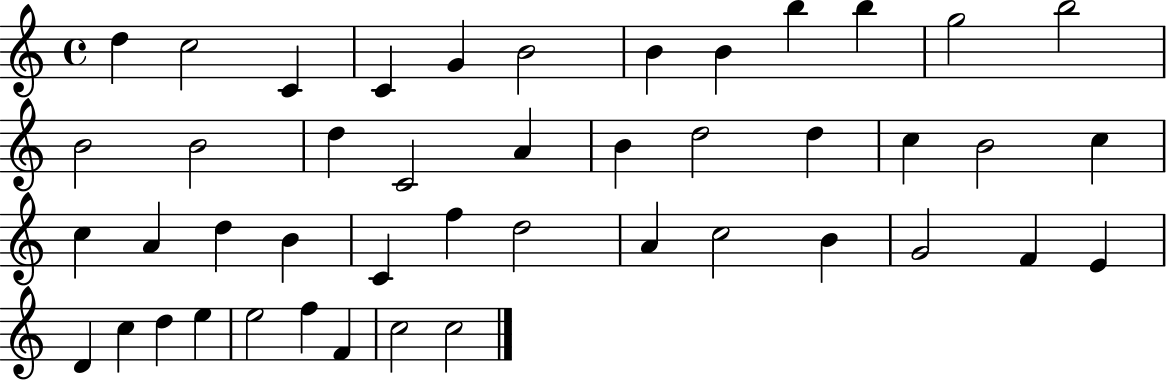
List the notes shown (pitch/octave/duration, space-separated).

D5/q C5/h C4/q C4/q G4/q B4/h B4/q B4/q B5/q B5/q G5/h B5/h B4/h B4/h D5/q C4/h A4/q B4/q D5/h D5/q C5/q B4/h C5/q C5/q A4/q D5/q B4/q C4/q F5/q D5/h A4/q C5/h B4/q G4/h F4/q E4/q D4/q C5/q D5/q E5/q E5/h F5/q F4/q C5/h C5/h